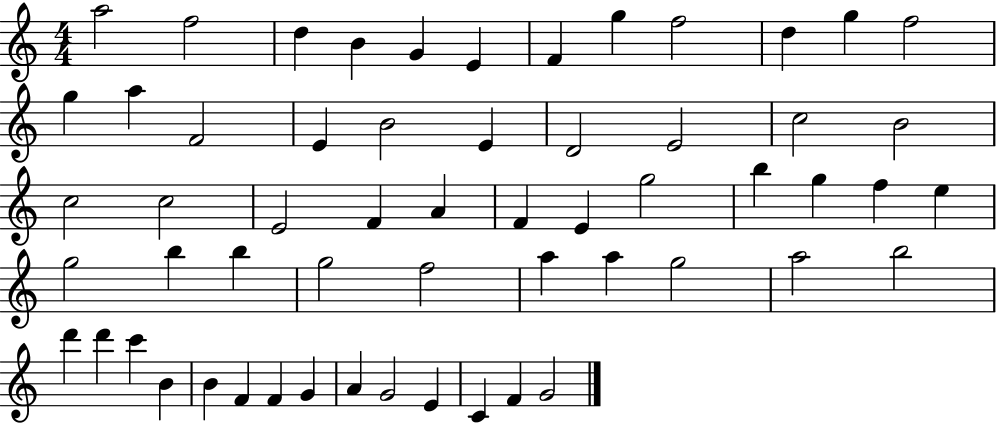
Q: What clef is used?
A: treble